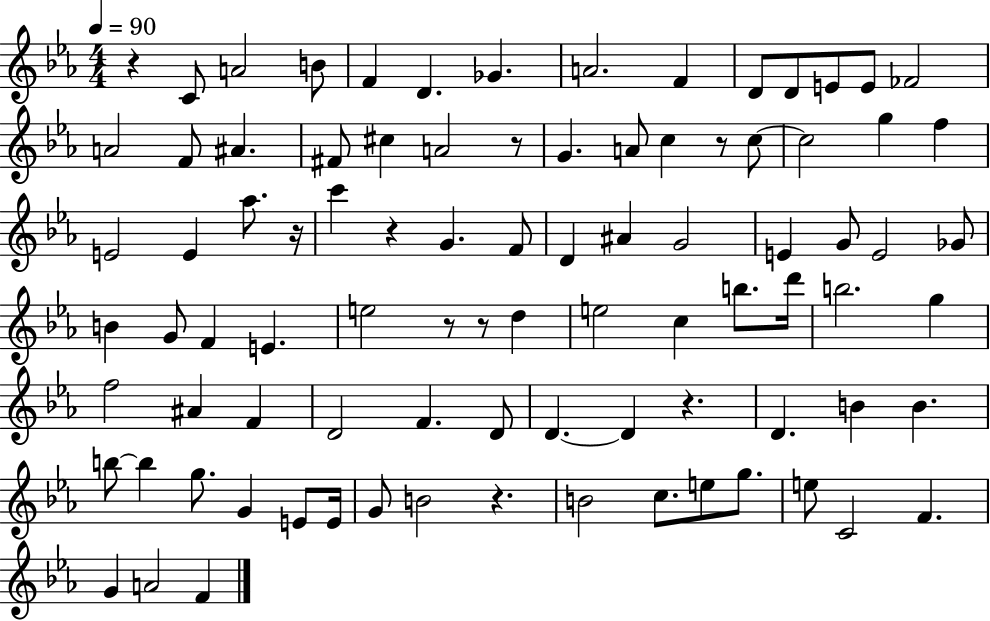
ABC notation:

X:1
T:
M:4/4
L:1/8
Q:1/4=90
K:Eb
z2 C =A4 =B | F2 D3 _G3 | =A6 F2 | D D =E =E _F4 |
=A4 F ^A3 | ^F ^c2 =A4 z | G3 =A c2 z c- | c4 g2 f2 |
=E4 =E2 a3/2 z/2 | c'2 z2 G3 F | D2 ^A2 G4 | =E2 G =E4 _G |
=B2 G F2 =E3 | =e4 z z d2 | =e4 c2 =b3/2 d'/2 | =b6 g2 |
f4 ^A2 F2 | D4 F3 D | D3- D2 z3 | D3 =B2 =B3 |
=b- =b2 g3/2 G2 =E =E/2 | G =B4 z3 | =B4 c3/2 =e g3/2 | =e C4 F3 |
G2 =A4 F2 |]